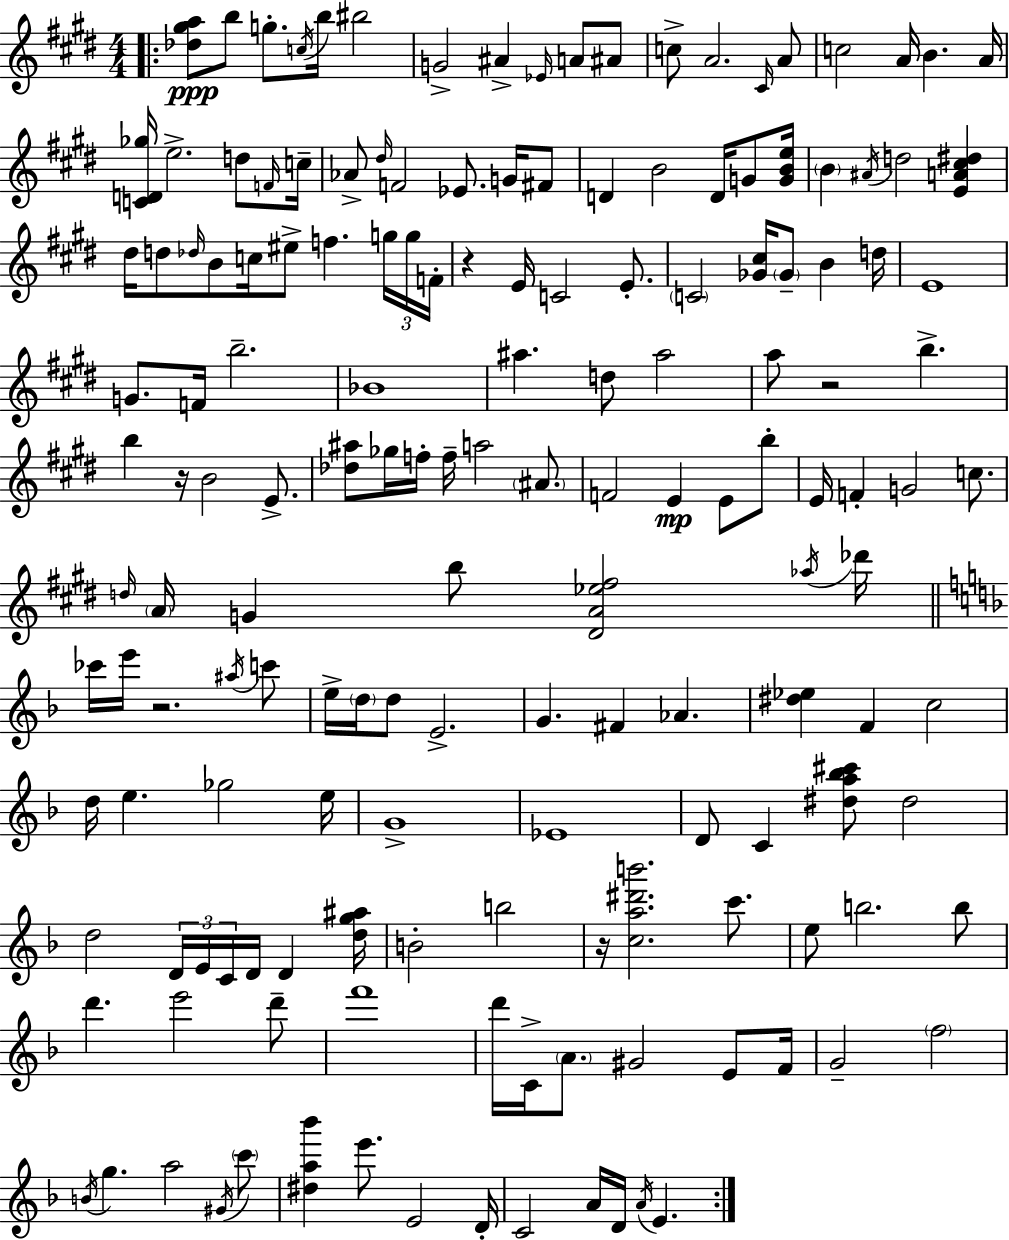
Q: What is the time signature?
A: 4/4